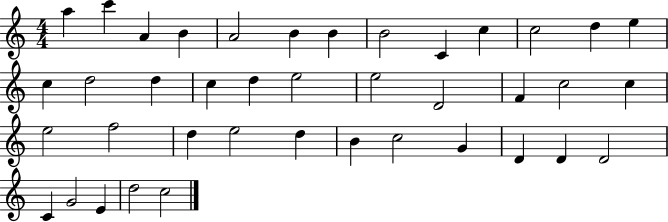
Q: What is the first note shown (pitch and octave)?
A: A5